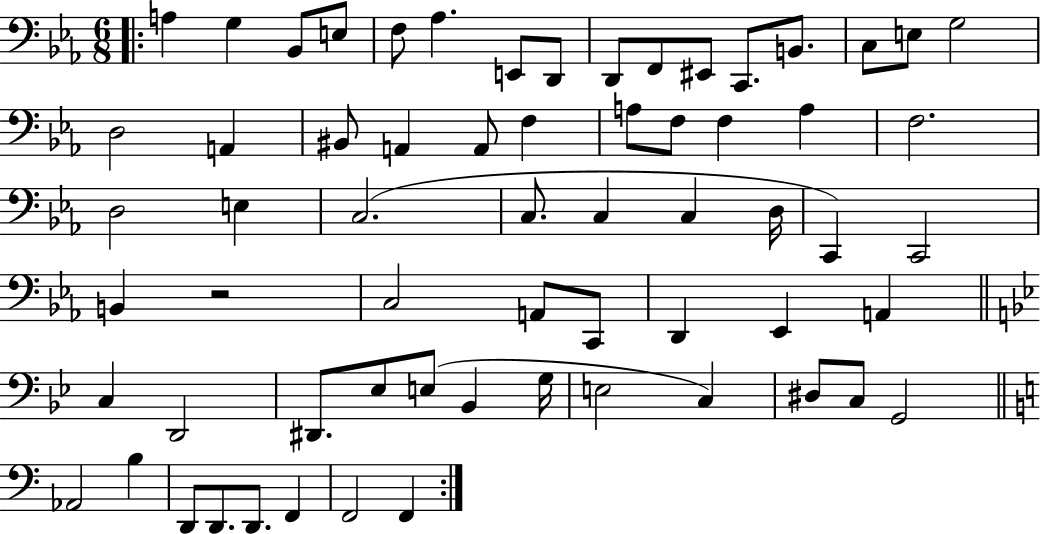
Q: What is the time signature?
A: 6/8